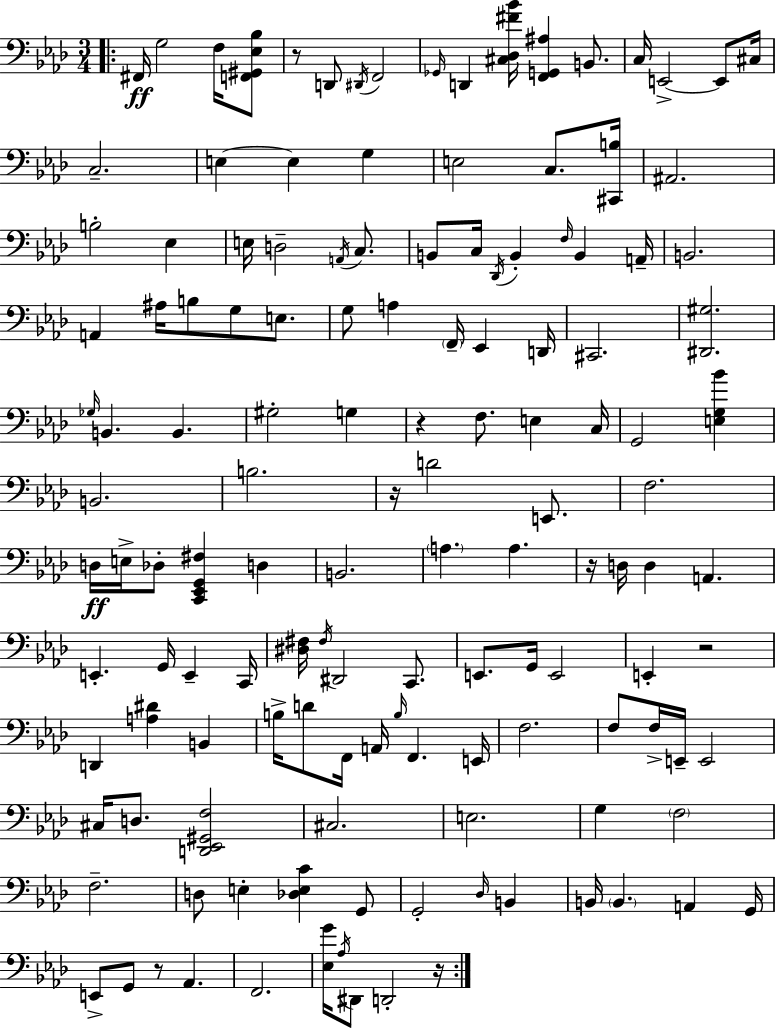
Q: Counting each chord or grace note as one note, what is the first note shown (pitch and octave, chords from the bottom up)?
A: F#2